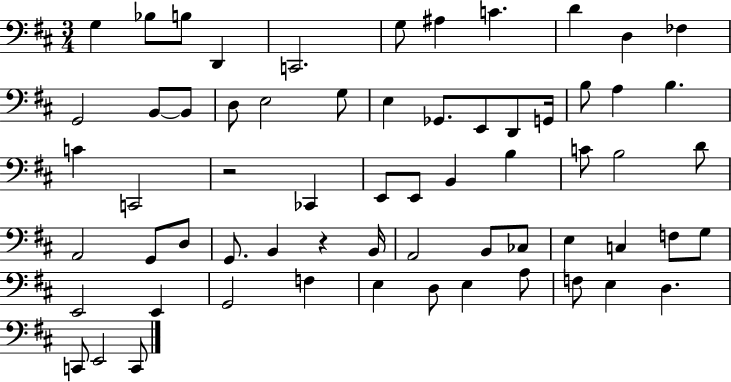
G3/q Bb3/e B3/e D2/q C2/h. G3/e A#3/q C4/q. D4/q D3/q Fb3/q G2/h B2/e B2/e D3/e E3/h G3/e E3/q Gb2/e. E2/e D2/e G2/s B3/e A3/q B3/q. C4/q C2/h R/h Cb2/q E2/e E2/e B2/q B3/q C4/e B3/h D4/e A2/h G2/e D3/e G2/e. B2/q R/q B2/s A2/h B2/e Cb3/e E3/q C3/q F3/e G3/e E2/h E2/q G2/h F3/q E3/q D3/e E3/q A3/e F3/e E3/q D3/q. C2/e E2/h C2/e